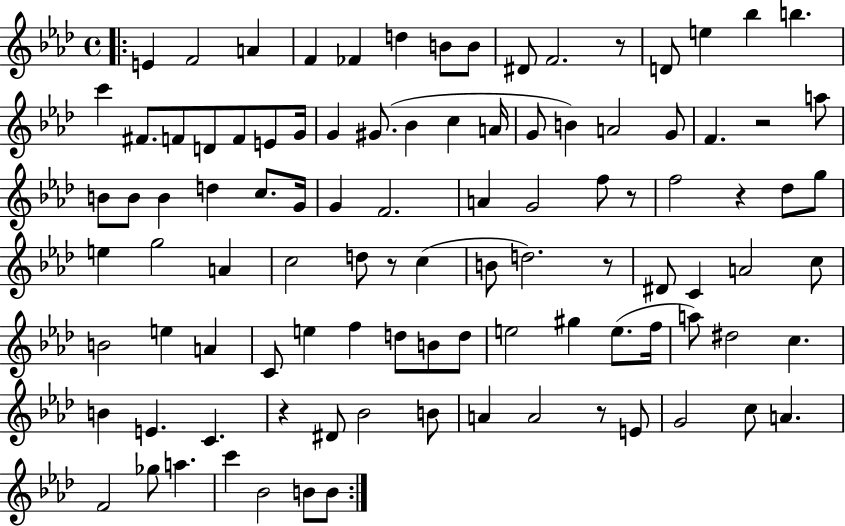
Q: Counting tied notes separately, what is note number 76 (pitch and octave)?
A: E4